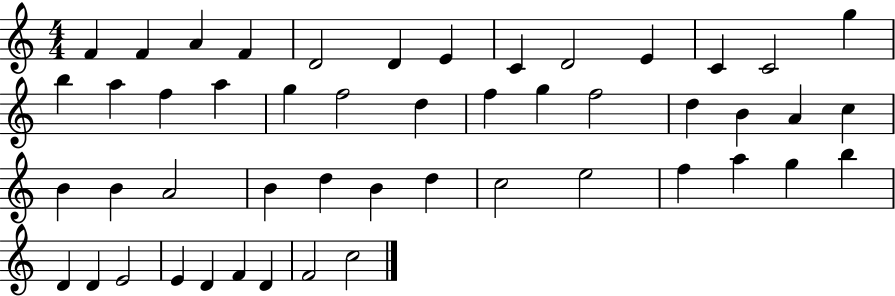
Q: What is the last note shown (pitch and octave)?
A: C5